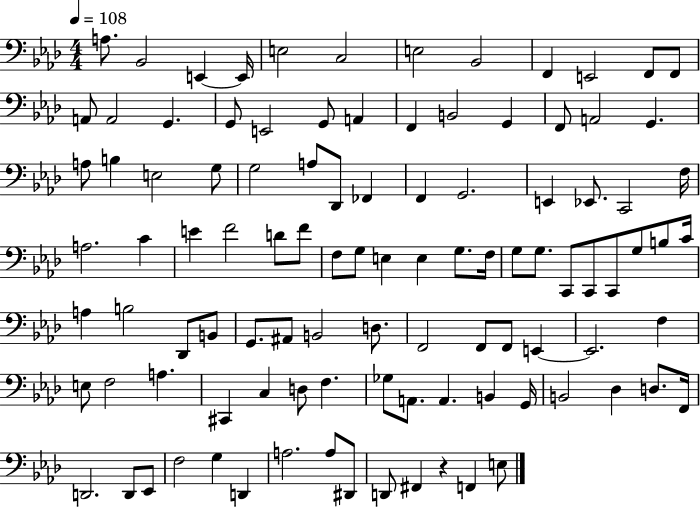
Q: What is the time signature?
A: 4/4